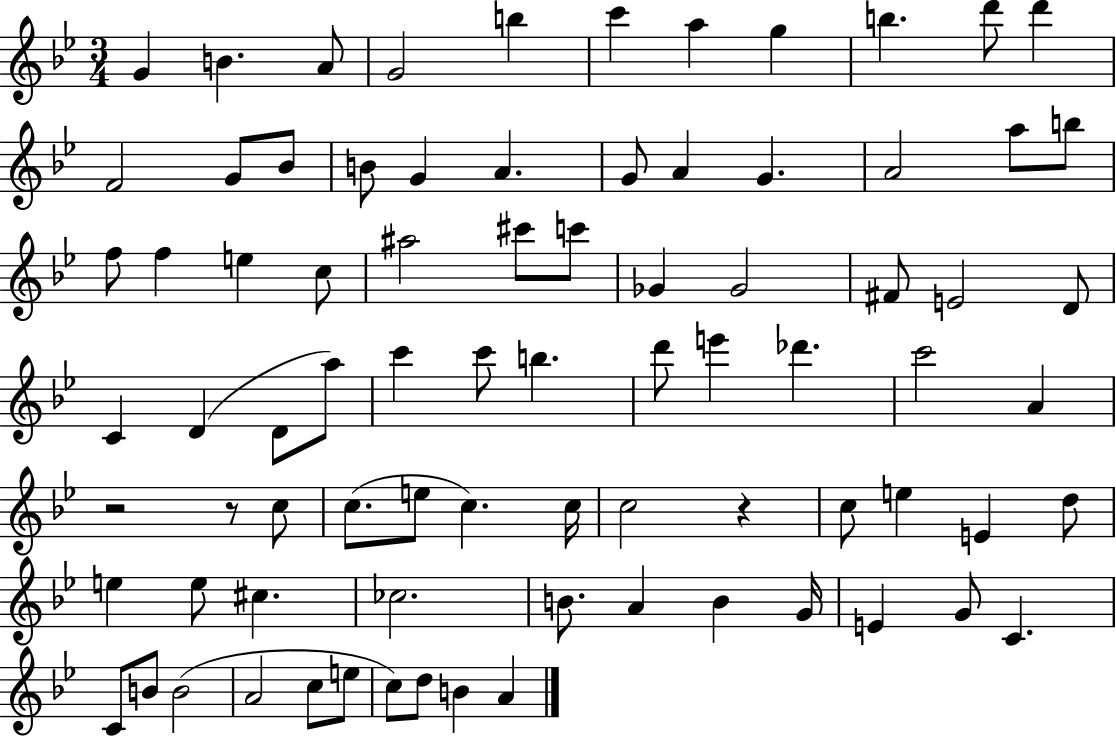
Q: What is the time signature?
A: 3/4